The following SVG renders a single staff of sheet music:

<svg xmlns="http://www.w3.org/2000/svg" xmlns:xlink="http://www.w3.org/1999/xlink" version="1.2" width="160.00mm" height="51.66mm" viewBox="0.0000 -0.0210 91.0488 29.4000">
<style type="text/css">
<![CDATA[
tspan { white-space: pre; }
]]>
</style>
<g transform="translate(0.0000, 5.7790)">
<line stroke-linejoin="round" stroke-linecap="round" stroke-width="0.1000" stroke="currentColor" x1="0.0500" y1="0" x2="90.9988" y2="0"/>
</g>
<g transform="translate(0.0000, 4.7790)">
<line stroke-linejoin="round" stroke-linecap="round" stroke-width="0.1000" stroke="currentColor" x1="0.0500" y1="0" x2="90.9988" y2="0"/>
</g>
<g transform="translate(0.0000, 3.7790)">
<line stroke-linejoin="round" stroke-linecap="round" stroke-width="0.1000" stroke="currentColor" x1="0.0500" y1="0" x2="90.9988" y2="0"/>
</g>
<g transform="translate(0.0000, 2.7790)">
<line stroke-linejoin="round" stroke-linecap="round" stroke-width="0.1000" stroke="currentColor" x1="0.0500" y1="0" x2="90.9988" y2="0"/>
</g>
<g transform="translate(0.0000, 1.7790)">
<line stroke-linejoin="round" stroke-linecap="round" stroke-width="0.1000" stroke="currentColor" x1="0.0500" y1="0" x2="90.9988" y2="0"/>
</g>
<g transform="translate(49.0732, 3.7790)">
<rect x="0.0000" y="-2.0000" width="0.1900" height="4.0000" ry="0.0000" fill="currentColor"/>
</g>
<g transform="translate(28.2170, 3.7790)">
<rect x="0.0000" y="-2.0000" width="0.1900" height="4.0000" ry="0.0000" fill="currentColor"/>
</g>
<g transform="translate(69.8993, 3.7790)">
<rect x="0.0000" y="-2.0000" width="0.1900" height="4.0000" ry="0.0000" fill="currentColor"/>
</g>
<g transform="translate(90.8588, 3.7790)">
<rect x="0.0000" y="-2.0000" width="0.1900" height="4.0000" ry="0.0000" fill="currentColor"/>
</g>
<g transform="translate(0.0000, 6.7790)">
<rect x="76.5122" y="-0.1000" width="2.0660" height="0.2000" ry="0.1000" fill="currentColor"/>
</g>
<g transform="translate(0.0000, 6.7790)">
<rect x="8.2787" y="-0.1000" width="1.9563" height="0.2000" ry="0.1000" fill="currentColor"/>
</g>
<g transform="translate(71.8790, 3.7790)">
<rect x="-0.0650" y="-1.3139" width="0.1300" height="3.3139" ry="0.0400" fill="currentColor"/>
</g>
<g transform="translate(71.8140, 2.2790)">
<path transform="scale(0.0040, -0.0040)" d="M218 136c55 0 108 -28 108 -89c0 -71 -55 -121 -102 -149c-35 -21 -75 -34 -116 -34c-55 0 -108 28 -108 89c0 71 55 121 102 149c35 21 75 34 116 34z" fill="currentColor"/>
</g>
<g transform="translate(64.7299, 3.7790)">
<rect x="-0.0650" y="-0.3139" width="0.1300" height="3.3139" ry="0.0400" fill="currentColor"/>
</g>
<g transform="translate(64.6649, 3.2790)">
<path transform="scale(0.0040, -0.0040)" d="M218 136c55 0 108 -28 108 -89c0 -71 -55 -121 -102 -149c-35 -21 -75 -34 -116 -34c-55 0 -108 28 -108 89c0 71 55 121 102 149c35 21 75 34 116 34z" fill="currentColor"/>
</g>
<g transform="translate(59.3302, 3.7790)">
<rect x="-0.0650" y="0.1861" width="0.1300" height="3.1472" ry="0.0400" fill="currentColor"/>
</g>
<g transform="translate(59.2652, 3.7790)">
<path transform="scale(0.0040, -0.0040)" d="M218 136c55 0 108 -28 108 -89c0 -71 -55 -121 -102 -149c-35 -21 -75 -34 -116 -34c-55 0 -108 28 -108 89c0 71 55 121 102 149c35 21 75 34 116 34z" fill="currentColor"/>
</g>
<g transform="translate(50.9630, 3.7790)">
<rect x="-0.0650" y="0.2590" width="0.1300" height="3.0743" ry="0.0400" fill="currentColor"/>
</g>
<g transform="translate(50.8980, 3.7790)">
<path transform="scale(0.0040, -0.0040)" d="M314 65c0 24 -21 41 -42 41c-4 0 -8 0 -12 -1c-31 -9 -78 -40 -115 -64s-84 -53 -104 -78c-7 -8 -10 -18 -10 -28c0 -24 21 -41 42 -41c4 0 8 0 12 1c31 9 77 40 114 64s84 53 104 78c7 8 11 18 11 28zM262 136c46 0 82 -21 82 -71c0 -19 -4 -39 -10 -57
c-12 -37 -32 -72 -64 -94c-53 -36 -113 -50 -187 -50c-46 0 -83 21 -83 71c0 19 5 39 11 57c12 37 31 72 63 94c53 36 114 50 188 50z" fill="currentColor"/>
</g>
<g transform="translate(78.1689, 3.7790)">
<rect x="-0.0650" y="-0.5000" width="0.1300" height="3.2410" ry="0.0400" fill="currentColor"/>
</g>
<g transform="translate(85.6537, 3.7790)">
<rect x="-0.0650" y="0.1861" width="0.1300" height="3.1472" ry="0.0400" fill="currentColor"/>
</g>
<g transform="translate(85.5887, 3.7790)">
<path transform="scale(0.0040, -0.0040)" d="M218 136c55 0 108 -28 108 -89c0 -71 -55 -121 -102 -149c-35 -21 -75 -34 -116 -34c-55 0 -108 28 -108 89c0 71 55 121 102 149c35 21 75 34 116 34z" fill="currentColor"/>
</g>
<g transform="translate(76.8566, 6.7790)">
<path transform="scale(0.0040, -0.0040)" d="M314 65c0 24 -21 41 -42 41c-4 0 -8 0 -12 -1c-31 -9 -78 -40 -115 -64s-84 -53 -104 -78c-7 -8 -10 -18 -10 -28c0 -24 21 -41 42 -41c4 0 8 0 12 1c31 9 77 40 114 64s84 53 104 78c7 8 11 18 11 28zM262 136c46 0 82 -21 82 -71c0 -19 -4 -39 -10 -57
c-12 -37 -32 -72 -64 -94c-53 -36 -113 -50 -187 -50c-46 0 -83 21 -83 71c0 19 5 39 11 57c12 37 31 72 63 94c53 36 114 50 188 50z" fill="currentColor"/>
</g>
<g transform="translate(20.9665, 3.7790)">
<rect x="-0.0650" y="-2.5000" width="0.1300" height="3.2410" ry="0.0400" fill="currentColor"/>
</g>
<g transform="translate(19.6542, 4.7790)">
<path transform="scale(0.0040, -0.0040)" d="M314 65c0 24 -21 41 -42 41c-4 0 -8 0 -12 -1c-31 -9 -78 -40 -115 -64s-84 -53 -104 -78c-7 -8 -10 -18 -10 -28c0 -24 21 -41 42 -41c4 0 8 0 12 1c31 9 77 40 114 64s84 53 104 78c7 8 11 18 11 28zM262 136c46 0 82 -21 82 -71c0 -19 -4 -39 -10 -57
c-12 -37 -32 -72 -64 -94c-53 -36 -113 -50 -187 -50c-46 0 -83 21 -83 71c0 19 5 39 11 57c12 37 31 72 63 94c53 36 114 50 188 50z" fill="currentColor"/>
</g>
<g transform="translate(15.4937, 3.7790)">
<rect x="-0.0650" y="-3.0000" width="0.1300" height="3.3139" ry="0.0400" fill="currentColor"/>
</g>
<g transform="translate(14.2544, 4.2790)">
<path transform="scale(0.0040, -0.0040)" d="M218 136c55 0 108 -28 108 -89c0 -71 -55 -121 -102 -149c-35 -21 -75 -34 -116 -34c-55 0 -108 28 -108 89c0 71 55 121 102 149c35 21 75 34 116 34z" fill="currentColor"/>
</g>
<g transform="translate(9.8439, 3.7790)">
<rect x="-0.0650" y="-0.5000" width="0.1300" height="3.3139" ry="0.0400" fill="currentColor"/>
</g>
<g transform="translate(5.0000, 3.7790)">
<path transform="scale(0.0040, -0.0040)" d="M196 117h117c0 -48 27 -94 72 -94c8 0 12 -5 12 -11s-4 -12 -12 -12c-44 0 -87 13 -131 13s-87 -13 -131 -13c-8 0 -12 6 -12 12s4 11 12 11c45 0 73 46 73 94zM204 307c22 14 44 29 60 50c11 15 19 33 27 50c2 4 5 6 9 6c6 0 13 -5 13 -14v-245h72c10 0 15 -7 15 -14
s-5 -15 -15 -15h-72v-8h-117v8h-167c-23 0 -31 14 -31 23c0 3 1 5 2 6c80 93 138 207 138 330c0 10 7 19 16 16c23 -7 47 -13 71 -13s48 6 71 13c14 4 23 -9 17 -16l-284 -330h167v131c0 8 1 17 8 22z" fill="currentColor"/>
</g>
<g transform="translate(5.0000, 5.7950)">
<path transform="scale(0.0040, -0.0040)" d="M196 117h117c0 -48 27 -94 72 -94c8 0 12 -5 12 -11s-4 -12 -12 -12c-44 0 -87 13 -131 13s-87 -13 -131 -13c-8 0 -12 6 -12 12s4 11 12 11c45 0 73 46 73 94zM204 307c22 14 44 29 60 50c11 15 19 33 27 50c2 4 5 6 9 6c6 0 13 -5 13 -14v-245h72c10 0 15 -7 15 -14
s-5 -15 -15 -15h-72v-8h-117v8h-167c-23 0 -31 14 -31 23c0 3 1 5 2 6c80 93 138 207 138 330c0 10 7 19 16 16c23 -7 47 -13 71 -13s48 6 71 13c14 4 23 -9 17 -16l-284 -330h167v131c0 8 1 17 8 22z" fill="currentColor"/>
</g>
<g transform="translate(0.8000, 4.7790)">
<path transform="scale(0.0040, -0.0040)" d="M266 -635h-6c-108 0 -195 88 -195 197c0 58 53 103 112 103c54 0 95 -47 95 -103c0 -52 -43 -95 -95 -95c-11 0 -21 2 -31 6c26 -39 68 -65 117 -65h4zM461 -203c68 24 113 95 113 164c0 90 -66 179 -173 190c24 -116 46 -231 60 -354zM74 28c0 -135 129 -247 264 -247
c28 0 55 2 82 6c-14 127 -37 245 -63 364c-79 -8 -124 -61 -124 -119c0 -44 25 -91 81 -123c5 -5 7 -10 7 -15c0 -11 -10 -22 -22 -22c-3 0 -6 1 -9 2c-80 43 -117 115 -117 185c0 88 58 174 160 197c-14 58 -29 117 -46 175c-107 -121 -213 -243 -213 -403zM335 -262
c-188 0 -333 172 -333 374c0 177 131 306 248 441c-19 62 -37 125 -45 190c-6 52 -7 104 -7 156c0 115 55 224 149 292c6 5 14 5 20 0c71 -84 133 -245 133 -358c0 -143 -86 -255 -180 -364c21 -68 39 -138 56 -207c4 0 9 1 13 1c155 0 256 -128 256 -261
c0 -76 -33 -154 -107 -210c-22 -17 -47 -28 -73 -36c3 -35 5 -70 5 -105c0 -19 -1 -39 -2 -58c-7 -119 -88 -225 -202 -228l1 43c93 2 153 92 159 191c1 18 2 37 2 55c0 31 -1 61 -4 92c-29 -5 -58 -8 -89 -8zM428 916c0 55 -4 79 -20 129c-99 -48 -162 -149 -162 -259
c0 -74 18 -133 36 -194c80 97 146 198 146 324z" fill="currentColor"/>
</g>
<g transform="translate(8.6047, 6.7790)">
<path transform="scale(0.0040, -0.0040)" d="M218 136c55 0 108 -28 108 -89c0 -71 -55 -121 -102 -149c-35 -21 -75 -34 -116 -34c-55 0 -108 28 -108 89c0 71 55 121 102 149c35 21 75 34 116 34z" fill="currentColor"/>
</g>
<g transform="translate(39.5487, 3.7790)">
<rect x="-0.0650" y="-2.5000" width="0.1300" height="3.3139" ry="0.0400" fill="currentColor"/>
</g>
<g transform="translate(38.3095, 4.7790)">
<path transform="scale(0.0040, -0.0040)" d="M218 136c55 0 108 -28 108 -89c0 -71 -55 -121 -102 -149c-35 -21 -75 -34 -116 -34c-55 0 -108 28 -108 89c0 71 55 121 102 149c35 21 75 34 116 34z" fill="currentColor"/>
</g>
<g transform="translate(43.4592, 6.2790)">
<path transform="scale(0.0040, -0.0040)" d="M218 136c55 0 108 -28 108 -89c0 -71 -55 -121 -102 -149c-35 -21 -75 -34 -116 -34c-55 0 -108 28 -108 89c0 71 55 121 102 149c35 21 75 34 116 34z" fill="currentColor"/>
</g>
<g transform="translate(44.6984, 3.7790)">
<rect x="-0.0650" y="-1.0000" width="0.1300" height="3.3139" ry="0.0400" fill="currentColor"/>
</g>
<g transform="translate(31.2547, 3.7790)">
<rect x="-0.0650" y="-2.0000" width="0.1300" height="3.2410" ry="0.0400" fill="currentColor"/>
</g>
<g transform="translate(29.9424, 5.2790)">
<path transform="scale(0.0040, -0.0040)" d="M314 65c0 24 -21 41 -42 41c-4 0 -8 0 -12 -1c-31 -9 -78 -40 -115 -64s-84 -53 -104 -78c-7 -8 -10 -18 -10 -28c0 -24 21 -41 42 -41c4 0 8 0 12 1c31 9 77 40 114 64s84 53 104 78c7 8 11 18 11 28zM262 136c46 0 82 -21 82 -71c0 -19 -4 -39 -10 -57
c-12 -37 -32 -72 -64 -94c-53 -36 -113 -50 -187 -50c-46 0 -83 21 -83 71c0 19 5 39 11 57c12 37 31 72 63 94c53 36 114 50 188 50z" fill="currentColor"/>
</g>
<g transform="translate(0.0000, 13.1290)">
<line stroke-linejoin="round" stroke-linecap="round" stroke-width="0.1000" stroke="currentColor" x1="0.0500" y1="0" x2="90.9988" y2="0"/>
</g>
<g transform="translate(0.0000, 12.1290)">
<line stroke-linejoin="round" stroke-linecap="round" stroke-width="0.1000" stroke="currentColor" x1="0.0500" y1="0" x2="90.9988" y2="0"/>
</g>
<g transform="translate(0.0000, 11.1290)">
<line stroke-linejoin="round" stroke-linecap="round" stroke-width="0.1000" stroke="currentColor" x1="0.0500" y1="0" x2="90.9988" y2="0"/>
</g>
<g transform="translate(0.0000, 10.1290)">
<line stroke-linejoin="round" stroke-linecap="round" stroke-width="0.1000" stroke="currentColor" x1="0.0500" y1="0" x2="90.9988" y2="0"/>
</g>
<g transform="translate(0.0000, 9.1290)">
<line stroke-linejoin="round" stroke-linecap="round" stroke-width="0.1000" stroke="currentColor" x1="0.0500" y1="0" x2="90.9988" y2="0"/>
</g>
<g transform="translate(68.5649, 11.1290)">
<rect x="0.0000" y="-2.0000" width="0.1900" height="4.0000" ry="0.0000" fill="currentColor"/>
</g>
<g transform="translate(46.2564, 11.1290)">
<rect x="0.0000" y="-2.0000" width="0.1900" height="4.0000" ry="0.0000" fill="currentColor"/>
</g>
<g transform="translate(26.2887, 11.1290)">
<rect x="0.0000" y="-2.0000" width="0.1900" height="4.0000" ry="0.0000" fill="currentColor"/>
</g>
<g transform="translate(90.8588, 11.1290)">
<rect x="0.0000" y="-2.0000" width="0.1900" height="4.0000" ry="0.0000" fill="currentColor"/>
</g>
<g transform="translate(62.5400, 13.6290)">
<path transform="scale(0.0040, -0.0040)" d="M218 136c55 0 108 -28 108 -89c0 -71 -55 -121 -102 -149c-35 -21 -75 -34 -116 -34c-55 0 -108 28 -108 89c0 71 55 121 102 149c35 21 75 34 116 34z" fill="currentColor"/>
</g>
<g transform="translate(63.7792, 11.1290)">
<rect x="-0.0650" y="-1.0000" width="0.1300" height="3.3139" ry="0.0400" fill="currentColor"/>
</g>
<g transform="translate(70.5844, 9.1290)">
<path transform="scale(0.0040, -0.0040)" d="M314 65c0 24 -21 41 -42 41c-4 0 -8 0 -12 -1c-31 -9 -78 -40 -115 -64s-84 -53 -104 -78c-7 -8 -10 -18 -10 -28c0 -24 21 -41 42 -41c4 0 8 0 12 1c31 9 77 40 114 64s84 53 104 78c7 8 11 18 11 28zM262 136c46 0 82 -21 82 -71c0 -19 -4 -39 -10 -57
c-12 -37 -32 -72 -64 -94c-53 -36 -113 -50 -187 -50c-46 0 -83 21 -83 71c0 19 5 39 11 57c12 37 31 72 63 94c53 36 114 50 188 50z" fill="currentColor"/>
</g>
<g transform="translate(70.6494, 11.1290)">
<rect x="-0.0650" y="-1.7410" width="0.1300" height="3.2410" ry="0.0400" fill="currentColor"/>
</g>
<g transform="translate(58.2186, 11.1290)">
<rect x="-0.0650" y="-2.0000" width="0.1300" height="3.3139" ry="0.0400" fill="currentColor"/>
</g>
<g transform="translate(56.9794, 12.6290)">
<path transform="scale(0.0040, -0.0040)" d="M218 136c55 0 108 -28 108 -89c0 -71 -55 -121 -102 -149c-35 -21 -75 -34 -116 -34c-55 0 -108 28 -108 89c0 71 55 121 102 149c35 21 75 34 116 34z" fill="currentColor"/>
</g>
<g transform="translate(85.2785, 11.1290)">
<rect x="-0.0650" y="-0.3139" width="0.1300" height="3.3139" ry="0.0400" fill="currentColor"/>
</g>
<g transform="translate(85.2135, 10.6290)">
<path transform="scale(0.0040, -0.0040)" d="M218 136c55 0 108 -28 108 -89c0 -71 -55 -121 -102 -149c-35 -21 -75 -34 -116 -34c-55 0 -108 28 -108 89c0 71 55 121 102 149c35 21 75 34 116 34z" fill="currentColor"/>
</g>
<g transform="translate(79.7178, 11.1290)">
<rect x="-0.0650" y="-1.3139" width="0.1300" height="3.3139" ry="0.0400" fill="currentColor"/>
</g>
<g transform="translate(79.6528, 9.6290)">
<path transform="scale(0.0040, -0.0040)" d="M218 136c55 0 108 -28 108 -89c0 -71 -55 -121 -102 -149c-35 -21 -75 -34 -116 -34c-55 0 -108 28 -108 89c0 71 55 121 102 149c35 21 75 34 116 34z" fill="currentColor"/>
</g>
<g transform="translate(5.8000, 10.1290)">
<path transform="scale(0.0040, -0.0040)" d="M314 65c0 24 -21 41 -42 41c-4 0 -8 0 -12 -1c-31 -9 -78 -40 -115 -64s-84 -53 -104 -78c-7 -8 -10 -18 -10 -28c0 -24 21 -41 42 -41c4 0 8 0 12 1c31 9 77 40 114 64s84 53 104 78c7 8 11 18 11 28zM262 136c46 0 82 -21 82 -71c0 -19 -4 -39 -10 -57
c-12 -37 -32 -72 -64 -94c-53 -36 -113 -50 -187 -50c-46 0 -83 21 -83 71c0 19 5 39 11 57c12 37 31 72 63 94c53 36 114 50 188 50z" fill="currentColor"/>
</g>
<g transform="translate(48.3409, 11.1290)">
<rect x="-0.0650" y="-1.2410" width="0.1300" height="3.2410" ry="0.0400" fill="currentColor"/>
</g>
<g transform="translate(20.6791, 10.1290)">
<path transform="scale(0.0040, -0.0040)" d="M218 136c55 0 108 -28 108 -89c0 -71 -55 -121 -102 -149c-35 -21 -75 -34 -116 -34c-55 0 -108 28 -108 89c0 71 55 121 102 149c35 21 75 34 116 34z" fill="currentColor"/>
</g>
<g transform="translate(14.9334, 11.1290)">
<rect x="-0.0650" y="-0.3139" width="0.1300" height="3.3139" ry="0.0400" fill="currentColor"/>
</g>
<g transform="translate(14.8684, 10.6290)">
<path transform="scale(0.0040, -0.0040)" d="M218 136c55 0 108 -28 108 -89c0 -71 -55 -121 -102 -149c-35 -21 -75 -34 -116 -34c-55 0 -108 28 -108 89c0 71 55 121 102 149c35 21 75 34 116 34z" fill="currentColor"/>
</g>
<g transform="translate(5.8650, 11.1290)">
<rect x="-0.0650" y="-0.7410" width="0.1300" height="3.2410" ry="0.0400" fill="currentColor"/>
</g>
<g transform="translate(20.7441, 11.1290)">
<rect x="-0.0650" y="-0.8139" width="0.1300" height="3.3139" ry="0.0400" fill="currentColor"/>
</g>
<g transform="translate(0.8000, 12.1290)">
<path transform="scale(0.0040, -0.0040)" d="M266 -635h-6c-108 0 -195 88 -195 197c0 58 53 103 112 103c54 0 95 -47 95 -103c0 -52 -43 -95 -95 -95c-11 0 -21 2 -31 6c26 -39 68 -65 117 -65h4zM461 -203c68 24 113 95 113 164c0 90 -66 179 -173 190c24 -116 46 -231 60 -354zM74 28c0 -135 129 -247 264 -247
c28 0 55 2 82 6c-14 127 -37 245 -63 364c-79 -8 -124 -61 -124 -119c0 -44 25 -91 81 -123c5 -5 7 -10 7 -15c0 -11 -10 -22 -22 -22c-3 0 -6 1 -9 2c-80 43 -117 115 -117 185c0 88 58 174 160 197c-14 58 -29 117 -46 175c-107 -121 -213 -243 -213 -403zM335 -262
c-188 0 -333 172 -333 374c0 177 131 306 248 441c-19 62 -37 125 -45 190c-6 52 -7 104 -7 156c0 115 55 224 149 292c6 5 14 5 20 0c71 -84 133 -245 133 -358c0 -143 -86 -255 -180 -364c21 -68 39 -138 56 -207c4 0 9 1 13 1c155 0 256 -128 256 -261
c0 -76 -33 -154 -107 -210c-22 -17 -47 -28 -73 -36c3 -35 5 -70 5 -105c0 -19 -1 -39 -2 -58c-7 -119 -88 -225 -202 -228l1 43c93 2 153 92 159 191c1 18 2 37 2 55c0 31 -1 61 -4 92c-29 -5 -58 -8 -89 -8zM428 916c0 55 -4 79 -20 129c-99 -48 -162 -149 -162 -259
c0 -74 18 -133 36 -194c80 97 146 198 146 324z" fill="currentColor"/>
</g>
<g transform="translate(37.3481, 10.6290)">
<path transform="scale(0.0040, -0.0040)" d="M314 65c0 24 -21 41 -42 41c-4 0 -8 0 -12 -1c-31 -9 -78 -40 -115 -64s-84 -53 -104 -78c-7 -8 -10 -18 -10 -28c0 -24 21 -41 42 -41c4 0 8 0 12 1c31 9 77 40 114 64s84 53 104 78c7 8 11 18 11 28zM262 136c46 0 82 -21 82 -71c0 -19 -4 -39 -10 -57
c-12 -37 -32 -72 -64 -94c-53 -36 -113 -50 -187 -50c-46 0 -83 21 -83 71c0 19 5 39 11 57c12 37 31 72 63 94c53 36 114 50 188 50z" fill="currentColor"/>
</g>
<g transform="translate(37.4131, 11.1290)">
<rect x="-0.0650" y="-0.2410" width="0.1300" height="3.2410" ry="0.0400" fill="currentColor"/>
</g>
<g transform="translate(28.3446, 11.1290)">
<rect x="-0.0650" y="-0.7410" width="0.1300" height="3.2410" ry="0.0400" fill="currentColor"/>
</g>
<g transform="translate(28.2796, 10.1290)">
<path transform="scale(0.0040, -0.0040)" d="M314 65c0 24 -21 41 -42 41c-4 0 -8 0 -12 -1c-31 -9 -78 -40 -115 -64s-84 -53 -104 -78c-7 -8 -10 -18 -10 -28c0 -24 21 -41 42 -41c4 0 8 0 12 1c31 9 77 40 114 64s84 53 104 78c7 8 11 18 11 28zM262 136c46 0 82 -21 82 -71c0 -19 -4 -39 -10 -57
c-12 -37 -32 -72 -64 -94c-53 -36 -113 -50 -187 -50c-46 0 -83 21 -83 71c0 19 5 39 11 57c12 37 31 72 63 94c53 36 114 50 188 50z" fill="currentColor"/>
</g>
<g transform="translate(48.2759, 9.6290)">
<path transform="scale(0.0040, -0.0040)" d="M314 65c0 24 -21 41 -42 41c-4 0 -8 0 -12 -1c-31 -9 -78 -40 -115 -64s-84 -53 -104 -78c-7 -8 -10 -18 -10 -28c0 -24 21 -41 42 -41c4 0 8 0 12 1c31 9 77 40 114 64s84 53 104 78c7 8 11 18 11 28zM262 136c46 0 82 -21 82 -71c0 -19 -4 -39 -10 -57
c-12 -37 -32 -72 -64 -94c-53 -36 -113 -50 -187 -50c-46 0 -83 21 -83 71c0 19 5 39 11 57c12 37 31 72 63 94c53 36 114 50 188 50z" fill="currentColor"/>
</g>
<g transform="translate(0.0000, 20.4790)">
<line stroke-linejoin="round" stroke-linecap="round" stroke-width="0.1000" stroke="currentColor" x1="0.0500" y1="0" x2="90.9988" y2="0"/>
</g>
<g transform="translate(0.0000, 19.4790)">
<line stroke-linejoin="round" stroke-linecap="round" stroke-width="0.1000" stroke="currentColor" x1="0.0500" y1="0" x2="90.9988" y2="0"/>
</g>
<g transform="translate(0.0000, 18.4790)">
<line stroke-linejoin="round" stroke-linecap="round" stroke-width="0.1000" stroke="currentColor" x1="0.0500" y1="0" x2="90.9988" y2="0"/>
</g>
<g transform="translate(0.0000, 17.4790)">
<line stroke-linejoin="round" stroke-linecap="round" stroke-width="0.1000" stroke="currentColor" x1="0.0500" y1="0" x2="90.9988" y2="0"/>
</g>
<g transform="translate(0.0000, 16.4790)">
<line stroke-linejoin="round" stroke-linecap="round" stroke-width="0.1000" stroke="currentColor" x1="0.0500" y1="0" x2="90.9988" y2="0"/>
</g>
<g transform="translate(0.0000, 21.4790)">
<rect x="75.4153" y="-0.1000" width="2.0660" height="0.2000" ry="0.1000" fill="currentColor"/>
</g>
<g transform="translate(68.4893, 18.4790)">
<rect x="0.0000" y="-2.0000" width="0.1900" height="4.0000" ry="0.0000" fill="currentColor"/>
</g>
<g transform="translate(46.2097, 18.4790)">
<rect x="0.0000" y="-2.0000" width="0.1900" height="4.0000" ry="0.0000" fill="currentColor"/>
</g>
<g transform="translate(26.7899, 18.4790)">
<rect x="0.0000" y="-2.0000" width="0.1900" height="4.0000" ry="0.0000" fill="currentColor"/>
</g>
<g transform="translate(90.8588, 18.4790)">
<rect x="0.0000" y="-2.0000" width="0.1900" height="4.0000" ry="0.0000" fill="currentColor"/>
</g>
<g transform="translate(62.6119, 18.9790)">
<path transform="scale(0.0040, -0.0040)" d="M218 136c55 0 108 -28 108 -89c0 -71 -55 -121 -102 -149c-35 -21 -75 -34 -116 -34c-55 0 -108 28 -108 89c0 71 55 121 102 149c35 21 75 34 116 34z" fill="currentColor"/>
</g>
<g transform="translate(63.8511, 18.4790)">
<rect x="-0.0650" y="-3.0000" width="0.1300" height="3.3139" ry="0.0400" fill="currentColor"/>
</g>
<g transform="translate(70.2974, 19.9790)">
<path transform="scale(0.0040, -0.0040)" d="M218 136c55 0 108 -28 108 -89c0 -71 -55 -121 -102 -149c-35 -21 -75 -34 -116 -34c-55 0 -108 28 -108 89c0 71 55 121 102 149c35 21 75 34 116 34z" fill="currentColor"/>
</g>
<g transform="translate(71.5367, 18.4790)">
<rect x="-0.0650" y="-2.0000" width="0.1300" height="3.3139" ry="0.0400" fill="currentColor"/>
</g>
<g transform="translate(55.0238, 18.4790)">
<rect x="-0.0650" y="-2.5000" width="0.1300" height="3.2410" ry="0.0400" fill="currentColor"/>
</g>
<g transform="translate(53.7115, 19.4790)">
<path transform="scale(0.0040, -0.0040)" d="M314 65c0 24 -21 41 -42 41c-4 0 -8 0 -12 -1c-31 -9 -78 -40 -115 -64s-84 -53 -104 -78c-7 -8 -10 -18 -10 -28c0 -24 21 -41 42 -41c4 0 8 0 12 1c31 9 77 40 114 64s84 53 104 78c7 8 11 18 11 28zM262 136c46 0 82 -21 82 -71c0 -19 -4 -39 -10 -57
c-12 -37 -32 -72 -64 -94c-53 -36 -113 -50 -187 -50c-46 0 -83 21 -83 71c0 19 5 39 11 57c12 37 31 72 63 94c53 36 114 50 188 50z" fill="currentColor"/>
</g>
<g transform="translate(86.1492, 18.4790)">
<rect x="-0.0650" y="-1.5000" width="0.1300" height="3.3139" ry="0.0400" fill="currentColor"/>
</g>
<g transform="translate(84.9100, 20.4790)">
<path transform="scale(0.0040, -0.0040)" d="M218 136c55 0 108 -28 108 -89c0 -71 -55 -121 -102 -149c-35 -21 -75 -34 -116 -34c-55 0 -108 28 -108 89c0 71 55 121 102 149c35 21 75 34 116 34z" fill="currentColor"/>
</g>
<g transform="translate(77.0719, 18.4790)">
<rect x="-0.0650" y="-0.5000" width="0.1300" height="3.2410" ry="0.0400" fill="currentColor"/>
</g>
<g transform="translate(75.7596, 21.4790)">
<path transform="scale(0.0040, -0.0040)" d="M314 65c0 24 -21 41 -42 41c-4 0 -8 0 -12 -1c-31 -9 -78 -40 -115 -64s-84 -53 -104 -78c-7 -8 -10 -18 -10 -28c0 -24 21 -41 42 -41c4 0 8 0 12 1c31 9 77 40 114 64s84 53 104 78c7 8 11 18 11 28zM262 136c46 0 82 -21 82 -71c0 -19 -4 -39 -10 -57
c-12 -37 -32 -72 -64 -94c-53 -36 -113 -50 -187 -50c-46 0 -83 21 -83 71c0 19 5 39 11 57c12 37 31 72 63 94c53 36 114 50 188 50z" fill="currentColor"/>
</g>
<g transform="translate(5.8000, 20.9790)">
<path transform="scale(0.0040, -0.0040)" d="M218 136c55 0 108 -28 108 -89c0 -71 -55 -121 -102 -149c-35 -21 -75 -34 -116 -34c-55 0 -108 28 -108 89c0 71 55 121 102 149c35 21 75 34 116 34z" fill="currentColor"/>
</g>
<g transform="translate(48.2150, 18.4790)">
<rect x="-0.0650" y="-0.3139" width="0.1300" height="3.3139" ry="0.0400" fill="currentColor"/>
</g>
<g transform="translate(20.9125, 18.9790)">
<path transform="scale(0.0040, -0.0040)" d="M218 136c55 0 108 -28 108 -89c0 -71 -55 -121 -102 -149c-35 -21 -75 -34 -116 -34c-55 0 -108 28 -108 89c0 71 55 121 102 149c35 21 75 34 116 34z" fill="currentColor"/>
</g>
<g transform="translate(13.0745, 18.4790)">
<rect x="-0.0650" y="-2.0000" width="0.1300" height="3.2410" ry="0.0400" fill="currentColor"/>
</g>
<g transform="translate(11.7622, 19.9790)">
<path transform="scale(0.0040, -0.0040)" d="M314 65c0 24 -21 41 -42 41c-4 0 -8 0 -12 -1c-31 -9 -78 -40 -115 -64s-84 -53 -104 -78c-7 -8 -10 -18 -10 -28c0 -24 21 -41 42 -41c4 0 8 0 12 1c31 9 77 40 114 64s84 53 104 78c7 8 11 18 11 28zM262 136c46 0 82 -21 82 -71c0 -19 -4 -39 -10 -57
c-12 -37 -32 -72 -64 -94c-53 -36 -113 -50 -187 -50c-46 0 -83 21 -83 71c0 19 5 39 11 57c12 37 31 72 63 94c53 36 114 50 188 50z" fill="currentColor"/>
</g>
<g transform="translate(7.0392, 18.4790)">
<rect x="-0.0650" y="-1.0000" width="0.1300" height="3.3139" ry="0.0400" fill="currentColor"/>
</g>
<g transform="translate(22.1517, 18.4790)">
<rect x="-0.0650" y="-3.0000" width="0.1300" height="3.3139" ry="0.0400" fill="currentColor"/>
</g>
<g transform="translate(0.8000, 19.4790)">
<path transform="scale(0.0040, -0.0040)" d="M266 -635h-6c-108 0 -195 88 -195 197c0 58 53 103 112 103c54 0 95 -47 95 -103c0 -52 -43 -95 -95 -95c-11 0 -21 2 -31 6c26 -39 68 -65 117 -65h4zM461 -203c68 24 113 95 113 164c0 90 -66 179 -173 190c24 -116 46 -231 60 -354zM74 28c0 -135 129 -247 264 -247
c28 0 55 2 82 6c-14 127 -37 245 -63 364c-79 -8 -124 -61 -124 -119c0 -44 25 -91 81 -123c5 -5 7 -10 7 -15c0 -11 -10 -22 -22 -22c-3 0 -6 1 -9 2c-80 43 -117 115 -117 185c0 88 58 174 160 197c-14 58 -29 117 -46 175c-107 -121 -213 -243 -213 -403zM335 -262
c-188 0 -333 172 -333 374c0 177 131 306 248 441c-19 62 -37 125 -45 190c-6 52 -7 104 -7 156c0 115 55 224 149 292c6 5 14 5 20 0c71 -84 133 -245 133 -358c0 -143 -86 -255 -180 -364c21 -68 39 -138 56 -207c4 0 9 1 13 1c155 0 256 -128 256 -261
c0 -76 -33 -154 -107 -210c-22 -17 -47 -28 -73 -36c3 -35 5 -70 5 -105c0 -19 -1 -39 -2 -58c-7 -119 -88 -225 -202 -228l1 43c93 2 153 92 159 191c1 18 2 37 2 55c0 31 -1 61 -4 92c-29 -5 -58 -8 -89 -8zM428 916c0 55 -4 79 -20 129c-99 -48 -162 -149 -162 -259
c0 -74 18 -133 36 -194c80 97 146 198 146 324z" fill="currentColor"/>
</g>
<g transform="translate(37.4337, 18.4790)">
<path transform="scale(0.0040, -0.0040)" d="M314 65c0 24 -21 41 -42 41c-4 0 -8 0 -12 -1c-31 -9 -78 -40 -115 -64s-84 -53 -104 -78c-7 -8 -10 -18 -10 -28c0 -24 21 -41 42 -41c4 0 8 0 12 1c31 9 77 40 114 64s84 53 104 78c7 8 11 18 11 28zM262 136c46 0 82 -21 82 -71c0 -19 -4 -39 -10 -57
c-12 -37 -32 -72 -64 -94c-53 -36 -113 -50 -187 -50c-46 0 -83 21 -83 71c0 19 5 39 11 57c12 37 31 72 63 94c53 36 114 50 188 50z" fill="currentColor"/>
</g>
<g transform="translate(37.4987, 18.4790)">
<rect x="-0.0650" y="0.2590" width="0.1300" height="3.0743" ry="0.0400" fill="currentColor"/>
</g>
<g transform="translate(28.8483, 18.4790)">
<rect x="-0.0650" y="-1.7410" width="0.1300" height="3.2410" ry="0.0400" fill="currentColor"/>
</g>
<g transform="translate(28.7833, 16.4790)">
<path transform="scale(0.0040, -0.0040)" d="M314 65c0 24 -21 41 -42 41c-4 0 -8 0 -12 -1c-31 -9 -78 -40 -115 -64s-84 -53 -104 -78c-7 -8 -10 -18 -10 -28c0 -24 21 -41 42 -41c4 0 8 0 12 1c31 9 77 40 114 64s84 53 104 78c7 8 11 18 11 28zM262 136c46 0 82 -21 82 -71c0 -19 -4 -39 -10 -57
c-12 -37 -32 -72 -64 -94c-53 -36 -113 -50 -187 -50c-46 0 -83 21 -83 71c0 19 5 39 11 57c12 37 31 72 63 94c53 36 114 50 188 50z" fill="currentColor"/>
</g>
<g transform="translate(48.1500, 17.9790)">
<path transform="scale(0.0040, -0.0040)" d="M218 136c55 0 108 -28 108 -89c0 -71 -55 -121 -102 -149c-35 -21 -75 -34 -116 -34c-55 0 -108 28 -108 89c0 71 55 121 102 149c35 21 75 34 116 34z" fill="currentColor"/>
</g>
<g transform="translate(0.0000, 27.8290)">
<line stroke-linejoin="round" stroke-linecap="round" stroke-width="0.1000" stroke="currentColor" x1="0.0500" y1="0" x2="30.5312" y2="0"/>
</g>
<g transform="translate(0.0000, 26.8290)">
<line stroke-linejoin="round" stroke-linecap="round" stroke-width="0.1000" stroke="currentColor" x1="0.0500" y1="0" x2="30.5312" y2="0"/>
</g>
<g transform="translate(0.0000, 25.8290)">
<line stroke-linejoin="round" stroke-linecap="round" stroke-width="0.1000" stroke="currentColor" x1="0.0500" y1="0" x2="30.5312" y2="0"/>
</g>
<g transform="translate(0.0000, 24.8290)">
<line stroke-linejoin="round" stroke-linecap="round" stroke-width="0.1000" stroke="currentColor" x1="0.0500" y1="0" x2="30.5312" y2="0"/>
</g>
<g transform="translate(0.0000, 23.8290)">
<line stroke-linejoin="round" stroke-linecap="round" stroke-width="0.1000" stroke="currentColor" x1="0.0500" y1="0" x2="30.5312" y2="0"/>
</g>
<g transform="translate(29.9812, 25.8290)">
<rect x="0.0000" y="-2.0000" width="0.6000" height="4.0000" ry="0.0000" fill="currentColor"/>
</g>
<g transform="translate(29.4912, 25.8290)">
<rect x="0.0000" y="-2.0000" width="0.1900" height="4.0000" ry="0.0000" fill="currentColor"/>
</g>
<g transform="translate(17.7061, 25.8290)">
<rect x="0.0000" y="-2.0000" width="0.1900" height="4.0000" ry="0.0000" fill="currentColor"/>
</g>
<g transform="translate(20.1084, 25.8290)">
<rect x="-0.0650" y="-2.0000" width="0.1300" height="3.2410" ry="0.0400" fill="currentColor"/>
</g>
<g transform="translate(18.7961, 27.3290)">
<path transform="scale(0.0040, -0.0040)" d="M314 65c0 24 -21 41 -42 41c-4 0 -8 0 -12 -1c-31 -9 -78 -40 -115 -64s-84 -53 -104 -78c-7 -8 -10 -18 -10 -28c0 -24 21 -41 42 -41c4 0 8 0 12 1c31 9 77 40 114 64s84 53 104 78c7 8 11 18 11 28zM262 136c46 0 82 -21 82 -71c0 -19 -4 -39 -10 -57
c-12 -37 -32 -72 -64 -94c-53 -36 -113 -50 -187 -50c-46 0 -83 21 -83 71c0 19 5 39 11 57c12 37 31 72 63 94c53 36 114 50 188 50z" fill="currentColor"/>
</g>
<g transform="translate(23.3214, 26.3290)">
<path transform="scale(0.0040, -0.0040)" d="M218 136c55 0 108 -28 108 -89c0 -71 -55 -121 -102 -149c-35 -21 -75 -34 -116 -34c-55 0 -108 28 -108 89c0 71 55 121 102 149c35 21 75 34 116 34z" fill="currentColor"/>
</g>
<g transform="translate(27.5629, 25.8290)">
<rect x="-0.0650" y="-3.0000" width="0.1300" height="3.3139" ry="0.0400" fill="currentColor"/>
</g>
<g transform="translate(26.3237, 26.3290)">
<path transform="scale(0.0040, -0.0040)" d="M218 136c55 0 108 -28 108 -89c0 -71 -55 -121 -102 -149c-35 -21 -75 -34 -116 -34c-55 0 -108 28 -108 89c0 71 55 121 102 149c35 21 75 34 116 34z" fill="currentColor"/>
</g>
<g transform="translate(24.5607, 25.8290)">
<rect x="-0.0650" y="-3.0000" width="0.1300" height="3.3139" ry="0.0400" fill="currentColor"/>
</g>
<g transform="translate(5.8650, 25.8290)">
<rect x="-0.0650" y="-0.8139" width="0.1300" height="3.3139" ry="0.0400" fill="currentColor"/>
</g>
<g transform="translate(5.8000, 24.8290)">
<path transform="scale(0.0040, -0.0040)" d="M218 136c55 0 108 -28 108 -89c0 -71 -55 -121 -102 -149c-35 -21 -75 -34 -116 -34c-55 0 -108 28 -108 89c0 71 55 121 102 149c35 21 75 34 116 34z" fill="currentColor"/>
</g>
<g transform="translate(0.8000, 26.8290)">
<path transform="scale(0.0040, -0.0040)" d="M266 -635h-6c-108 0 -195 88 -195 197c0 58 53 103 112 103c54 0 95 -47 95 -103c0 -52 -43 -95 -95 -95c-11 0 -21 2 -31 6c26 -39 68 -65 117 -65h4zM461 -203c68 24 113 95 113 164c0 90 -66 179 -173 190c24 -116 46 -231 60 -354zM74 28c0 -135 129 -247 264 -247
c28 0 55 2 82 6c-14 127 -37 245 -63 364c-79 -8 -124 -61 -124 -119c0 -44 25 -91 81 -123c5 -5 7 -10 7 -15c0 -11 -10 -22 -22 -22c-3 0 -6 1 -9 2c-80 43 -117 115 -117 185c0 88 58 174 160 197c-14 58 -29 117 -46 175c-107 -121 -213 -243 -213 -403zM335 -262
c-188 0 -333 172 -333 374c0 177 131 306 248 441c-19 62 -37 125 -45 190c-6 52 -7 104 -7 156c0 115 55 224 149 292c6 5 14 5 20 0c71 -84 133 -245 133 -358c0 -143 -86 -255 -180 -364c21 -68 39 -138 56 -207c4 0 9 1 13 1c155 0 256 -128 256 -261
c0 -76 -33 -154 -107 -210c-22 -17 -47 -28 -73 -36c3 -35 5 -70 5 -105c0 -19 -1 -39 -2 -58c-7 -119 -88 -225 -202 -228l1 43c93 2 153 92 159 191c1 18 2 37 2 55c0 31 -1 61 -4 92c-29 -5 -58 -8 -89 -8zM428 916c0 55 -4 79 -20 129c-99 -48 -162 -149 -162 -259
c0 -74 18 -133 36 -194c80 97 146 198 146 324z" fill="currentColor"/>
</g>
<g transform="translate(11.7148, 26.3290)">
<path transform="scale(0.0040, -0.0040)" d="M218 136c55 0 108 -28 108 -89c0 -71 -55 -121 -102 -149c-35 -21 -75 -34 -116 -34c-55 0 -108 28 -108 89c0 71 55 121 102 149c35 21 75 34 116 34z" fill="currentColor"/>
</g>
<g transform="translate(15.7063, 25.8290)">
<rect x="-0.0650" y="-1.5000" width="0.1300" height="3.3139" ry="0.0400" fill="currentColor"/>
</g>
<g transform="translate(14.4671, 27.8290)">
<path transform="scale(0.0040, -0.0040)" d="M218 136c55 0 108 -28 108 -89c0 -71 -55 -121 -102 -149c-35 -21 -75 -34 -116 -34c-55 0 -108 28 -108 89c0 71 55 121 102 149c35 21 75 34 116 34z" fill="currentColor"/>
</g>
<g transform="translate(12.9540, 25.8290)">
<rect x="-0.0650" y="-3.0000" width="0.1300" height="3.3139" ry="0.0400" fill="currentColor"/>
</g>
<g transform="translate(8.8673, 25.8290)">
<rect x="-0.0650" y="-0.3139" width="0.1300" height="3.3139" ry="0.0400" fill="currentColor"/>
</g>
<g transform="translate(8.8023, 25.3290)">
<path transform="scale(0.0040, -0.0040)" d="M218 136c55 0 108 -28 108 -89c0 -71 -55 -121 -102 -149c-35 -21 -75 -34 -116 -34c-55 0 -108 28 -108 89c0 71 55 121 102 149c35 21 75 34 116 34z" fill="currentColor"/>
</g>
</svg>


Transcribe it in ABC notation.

X:1
T:
M:4/4
L:1/8
K:C
C2 A2 G4 | F4 G2 D2 | B4 B2 c2 | e2 C4 B2 |
d4 c2 d2 | d4 c4 | e4 F2 D2 | f4 e2 c2 |
D2 F4 A2 | f4 B4 | c2 G4 A2 | F2 C4 E2 |
d2 c2 A2 E2 | F4 A2 A2 |]